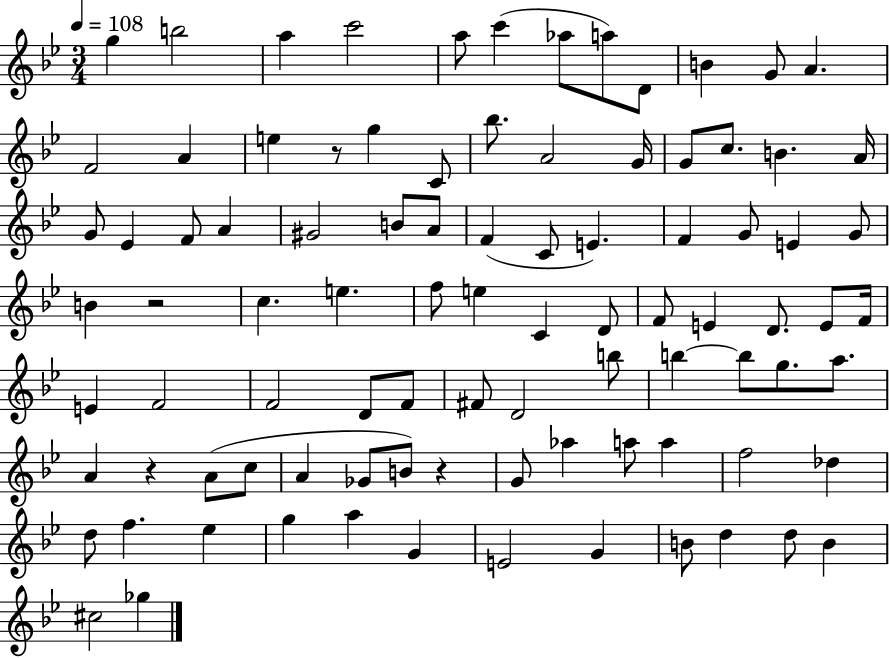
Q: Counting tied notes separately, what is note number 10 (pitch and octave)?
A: B4